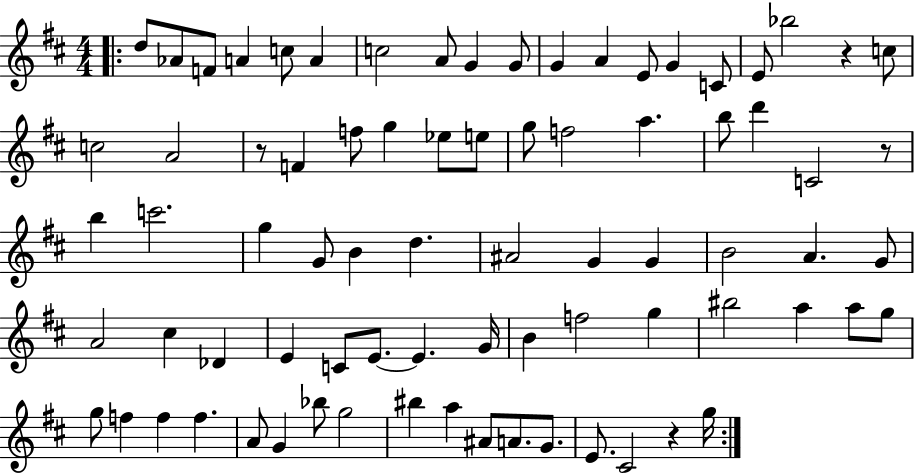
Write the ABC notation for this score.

X:1
T:
M:4/4
L:1/8
K:D
|: d _A =F =A2 =c =A2 | =c4 A G2 G | G2 A2 E G2 =C | E _b4 z2 =c |
=c4 A4 | z =F2 =f g2 _e =e | g =f4 a3 | b d'2 =C4 z |
b2 =c'6 | g2 G B2 d3 | ^A4 G2 G2 | B4 A3 G |
A4 c2 _D2 | E2 =C E3/2- E3 G/2 | B2 =f4 g2 | ^b4 a2 a g |
g =f2 =f2 =f3 | A G2 _b g4 | ^b2 a2 ^A =A3/2 G3/2 | E3/2 C4 z2 g/2 :|